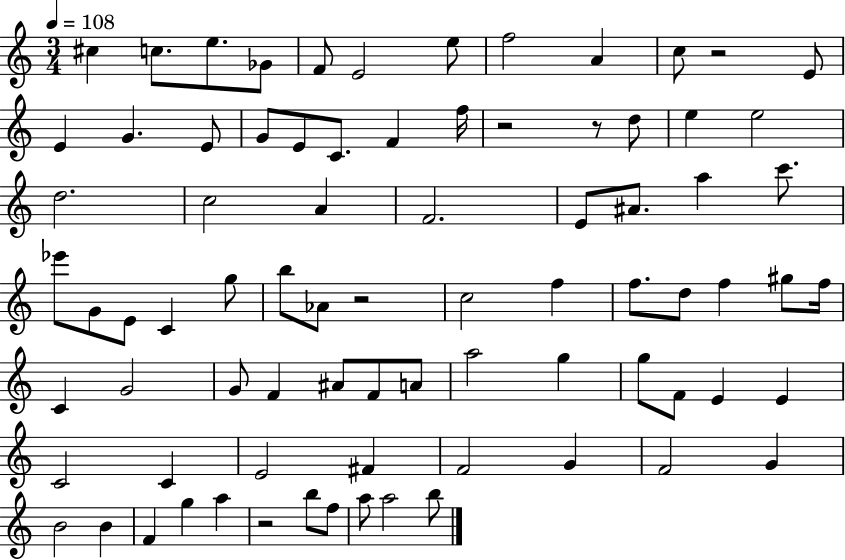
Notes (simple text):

C#5/q C5/e. E5/e. Gb4/e F4/e E4/h E5/e F5/h A4/q C5/e R/h E4/e E4/q G4/q. E4/e G4/e E4/e C4/e. F4/q F5/s R/h R/e D5/e E5/q E5/h D5/h. C5/h A4/q F4/h. E4/e A#4/e. A5/q C6/e. Eb6/e G4/e E4/e C4/q G5/e B5/e Ab4/e R/h C5/h F5/q F5/e. D5/e F5/q G#5/e F5/s C4/q G4/h G4/e F4/q A#4/e F4/e A4/e A5/h G5/q G5/e F4/e E4/q E4/q C4/h C4/q E4/h F#4/q F4/h G4/q F4/h G4/q B4/h B4/q F4/q G5/q A5/q R/h B5/e F5/e A5/e A5/h B5/e